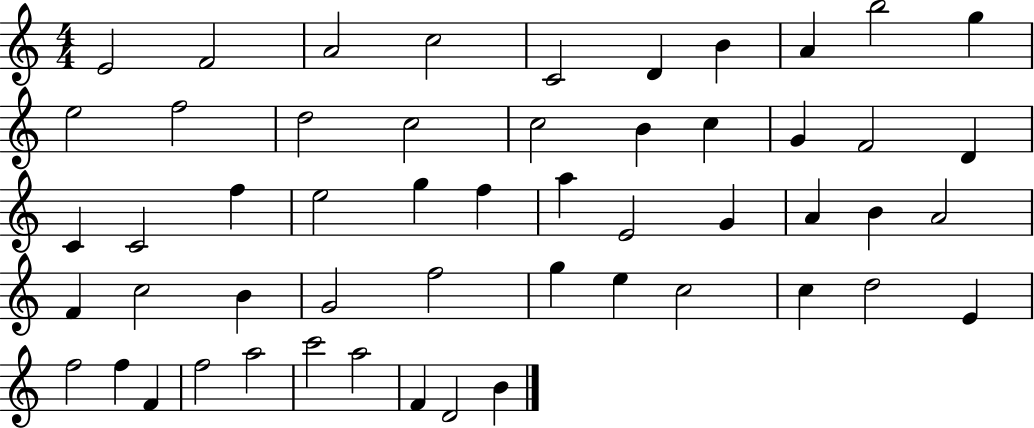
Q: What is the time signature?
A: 4/4